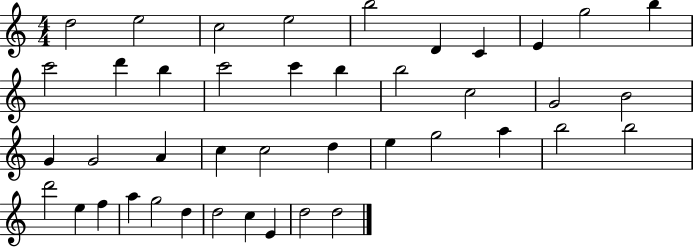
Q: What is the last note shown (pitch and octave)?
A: D5